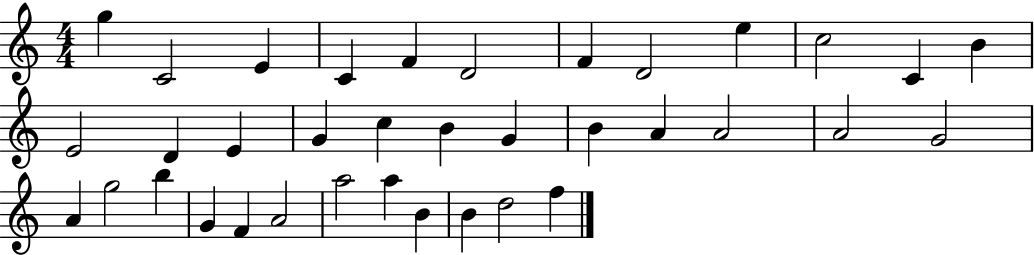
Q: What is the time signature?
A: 4/4